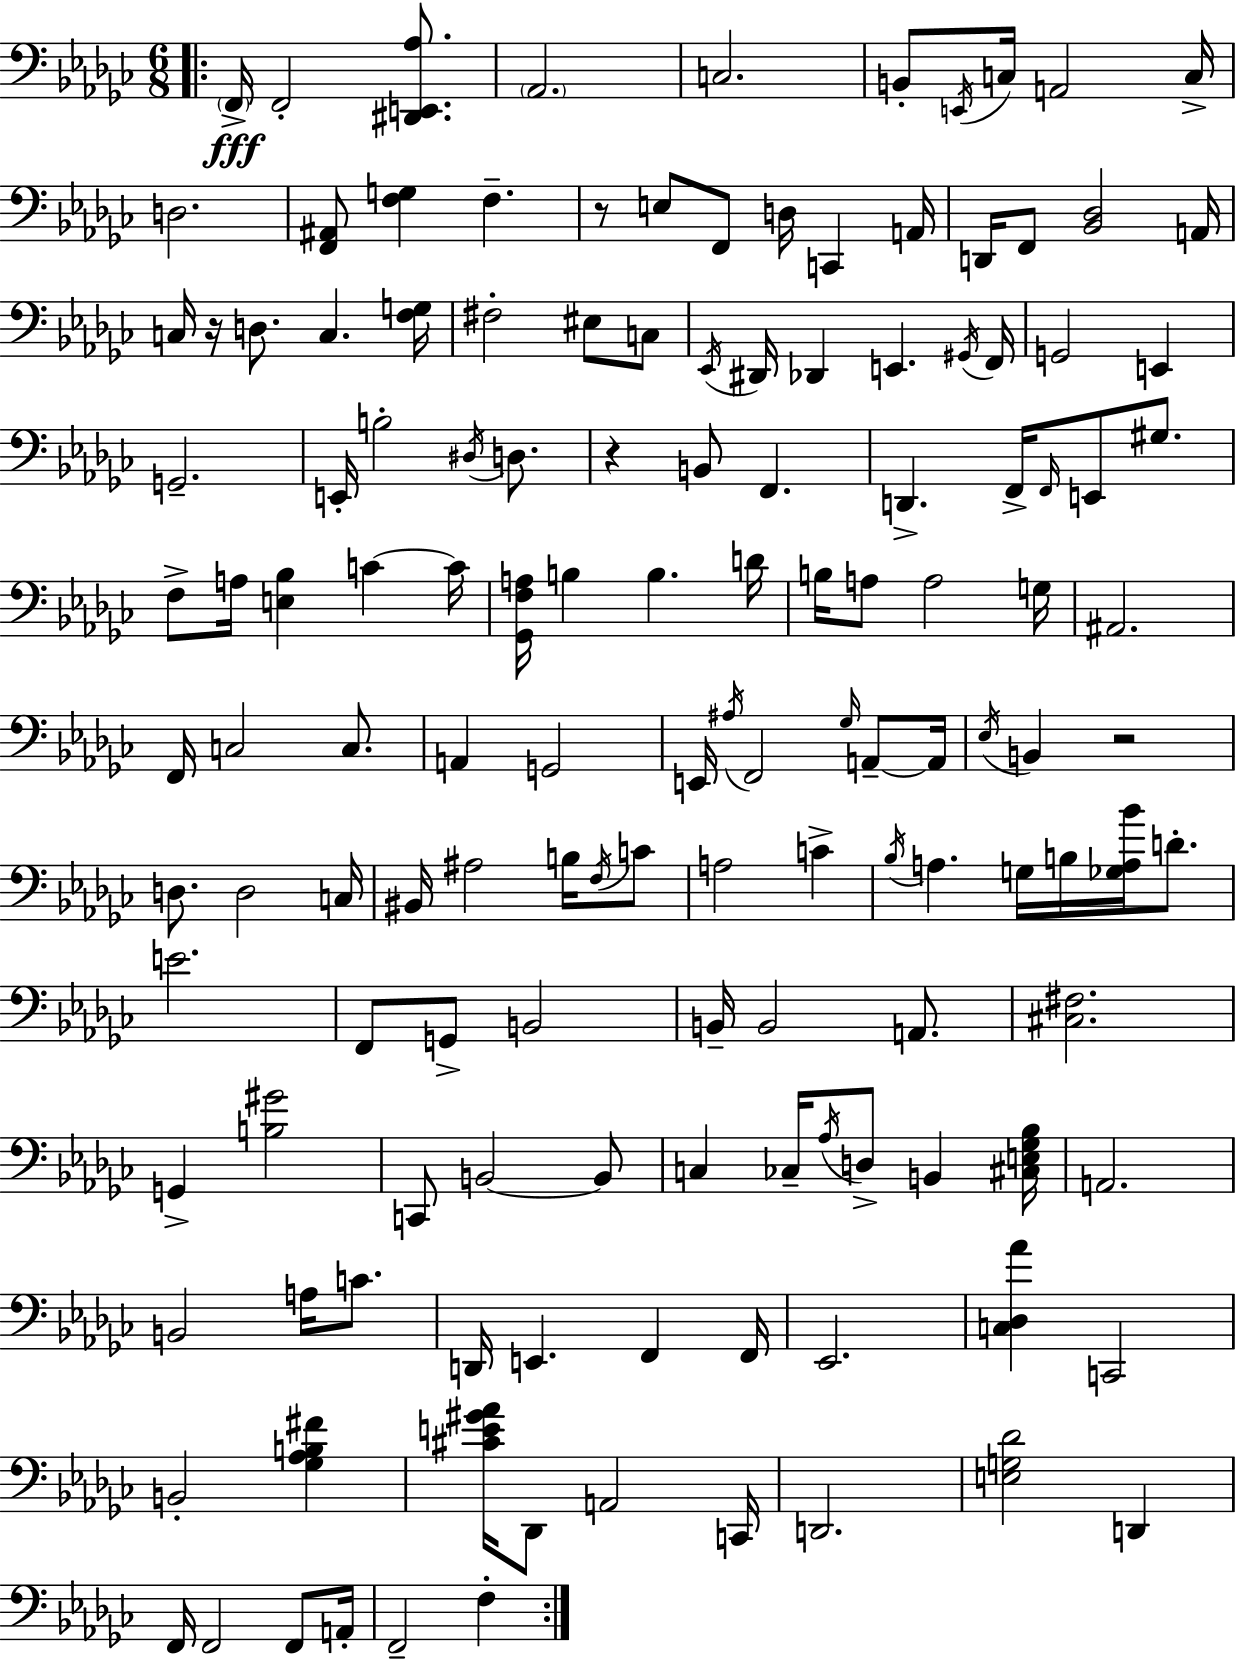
F2/s F2/h [D#2,E2,Ab3]/e. Ab2/h. C3/h. B2/e {E2/s} C3/s A2/h C3/s D3/h. [F2,A#2]/e [F3,G3]/q F3/q. R/e E3/e F2/e D3/s C2/q A2/s D2/s F2/e [Bb2,Db3]/h A2/s C3/s R/s D3/e. C3/q. [F3,G3]/s F#3/h E#3/e C3/e {Eb2/s} D#2/s Db2/q E2/q. {G#2/s} F2/s G2/h E2/q G2/h. E2/s B3/h {D#3/s} D3/e. R/q B2/e F2/q. D2/q. F2/s {F2/s} E2/e G#3/e. F3/e A3/s [E3,Bb3]/q C4/q C4/s [Gb2,F3,A3]/s B3/q B3/q. D4/s B3/s A3/e A3/h G3/s A#2/h. F2/s C3/h C3/e. A2/q G2/h E2/s {A#3/s} F2/h {Gb3/s} A2/e A2/s {Eb3/s} B2/q R/h D3/e. D3/h C3/s B#2/s A#3/h B3/s {F3/s} C4/e A3/h C4/q {Bb3/s} A3/q. G3/s B3/s [Gb3,A3,Bb4]/s D4/e. E4/h. F2/e G2/e B2/h B2/s B2/h A2/e. [C#3,F#3]/h. G2/q [B3,G#4]/h C2/e B2/h B2/e C3/q Cb3/s {Ab3/s} D3/e B2/q [C#3,E3,Gb3,Bb3]/s A2/h. B2/h A3/s C4/e. D2/s E2/q. F2/q F2/s Eb2/h. [C3,Db3,Ab4]/q C2/h B2/h [Gb3,Ab3,B3,F#4]/q [C#4,E4,G#4,Ab4]/s Db2/e A2/h C2/s D2/h. [E3,G3,Db4]/h D2/q F2/s F2/h F2/e A2/s F2/h F3/q